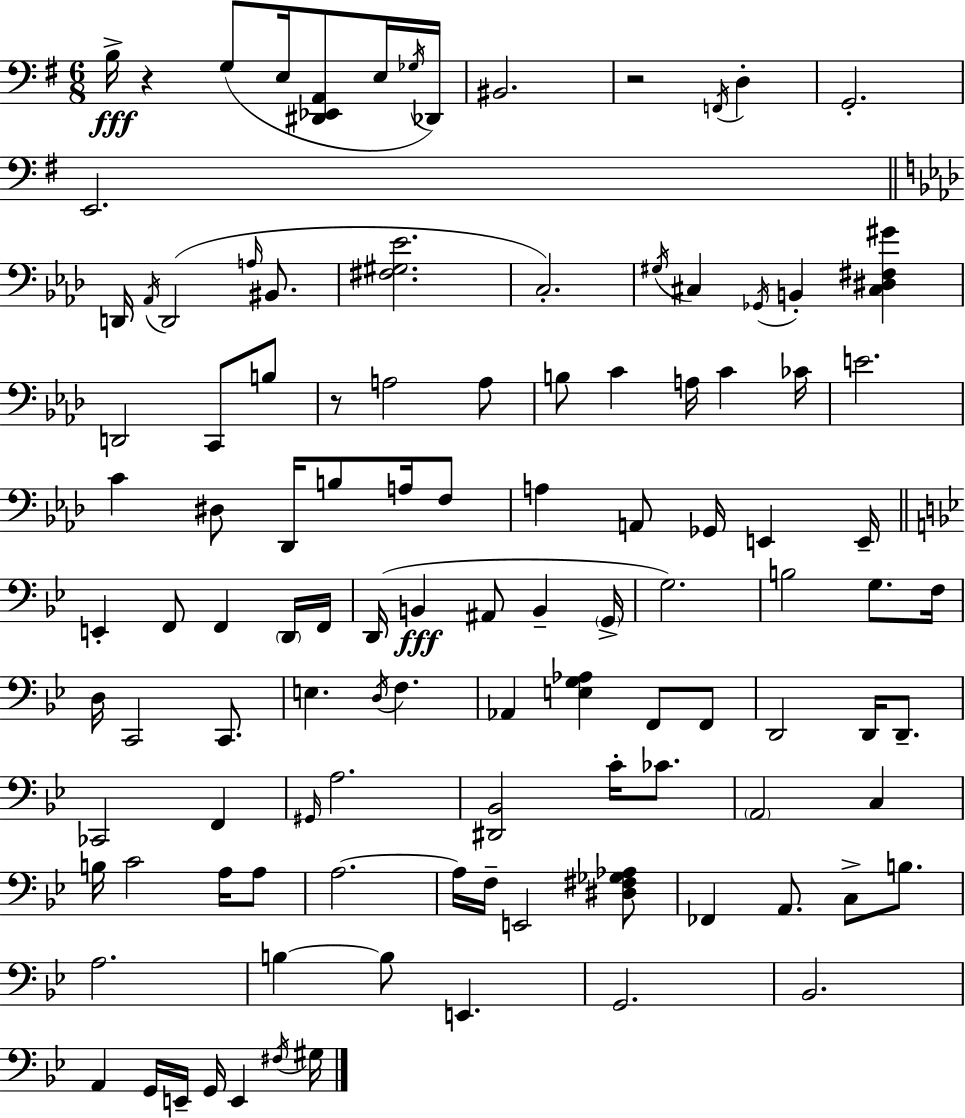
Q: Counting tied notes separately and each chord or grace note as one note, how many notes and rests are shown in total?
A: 111